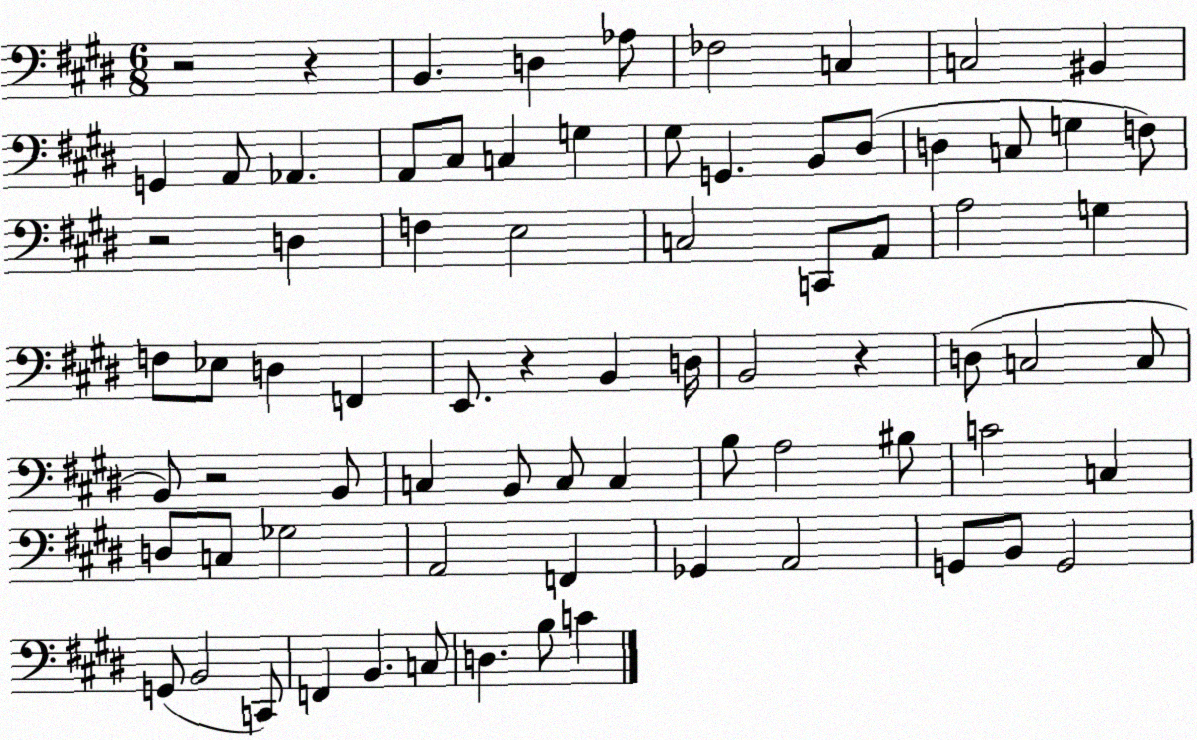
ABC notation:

X:1
T:
M:6/8
L:1/8
K:E clef=bass
z4 z2 | B,,3 =D,2 _A, | _F,4 =C,2 | =C,4 ^B,,2 |
=G,,2 A,, _A,,3 | A,, C, =C,2 =G,2 | G, =G,,3 B,, (D, | =D,2 =C, =G,2 =F,) |
z4 =D,2 | =F,2 E,4 | =C,4 =C,, A,, | A,4 =G,2 |
=F, _E, =D,2 =F,,2 | E,,3/2 z2 B,,2 =D,/2 | B,,4 z2 | (=D, =C,4 =C, |
B,,) z4 B,, | =C,2 B,, =C, =C,2 | B, A,4 ^B, | =C4 =C,2 |
=D, =C, _G,4 | A,,4 =F,,2 | _G,,2 A,,4 | =G,, B,, =G,,4 |
(=G,, B,,4 =C,,) | =F,,2 B,,3 =C, | =D,3 B, =C2 |]